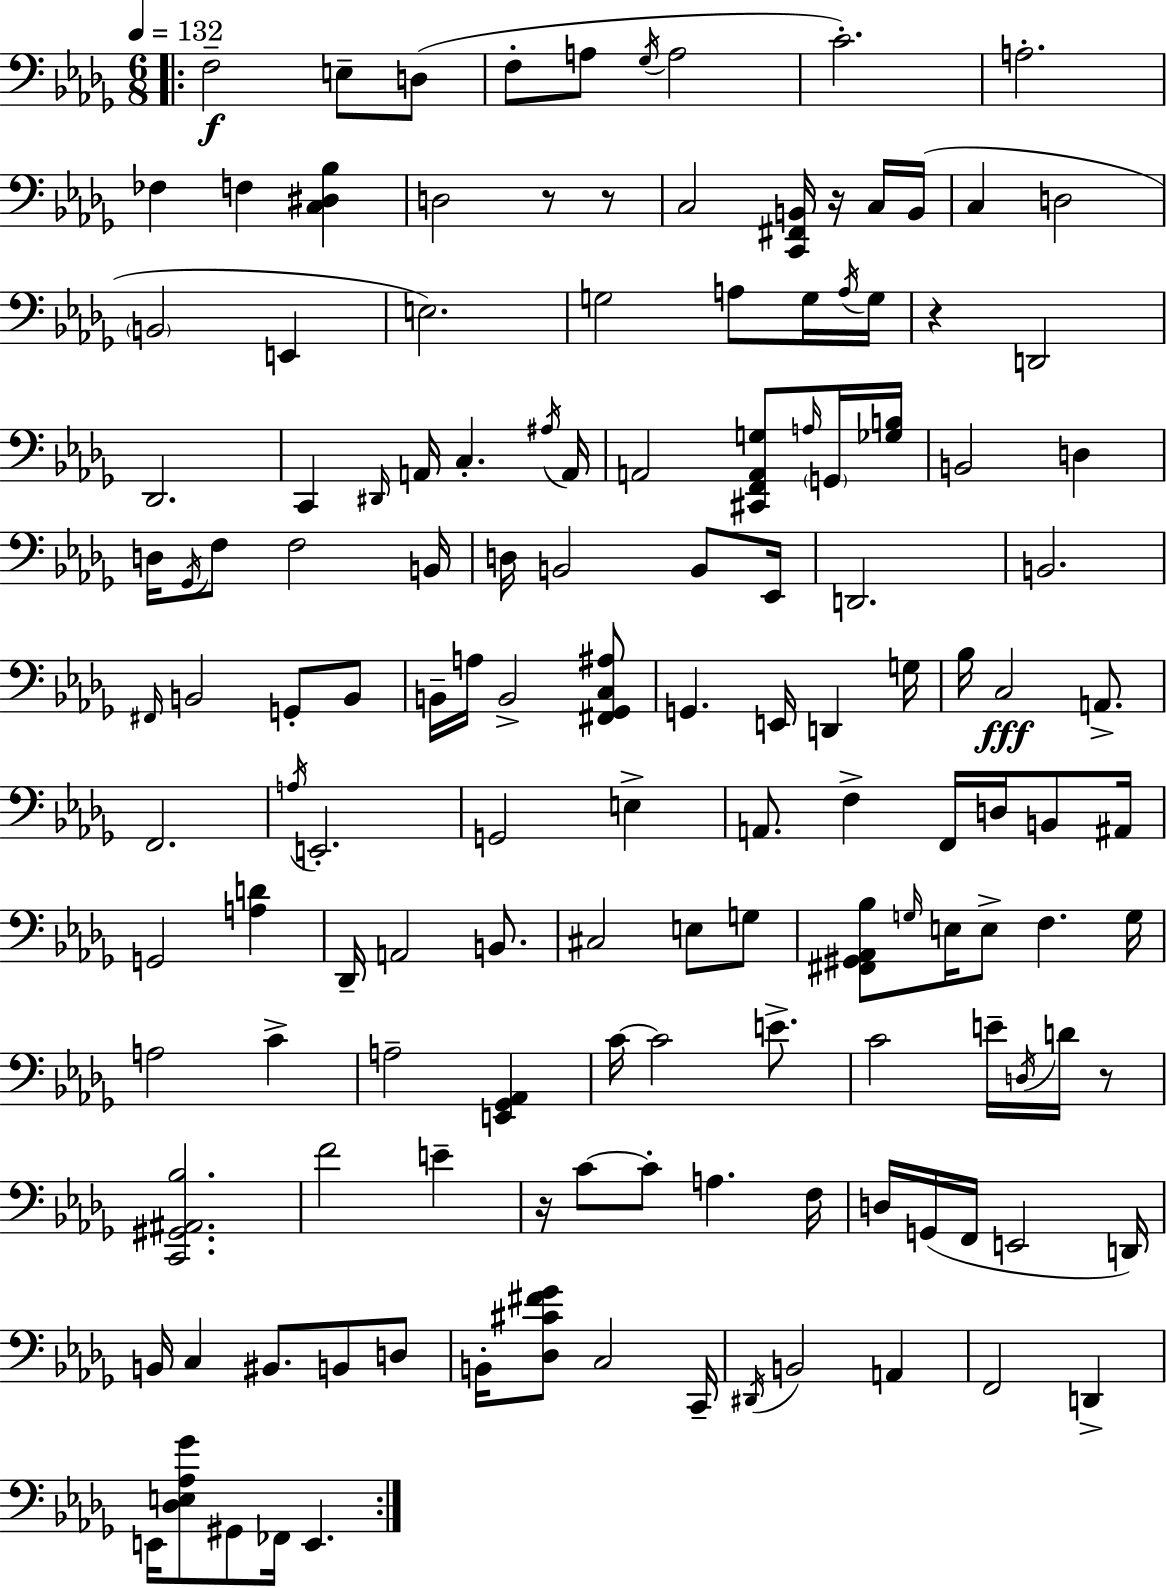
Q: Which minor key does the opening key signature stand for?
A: Bb minor